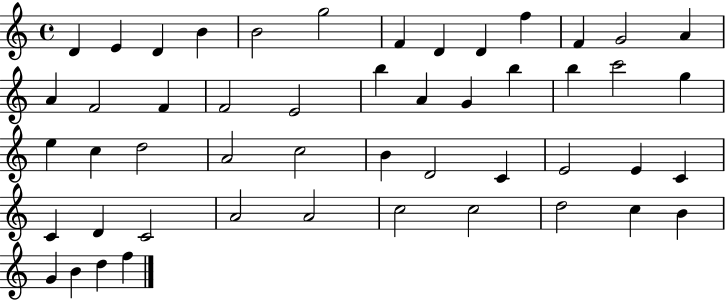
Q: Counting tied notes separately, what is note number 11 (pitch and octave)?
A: F4